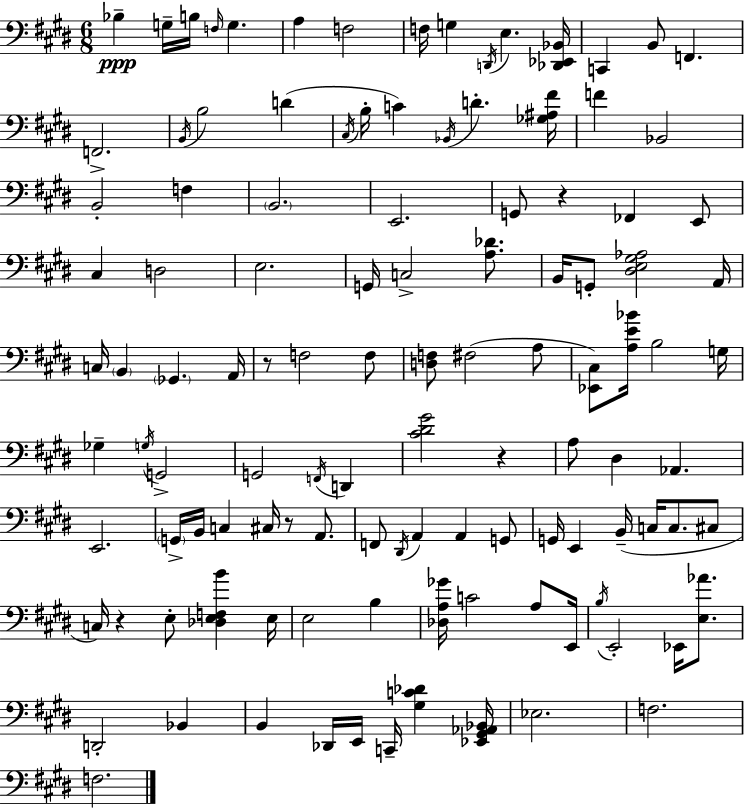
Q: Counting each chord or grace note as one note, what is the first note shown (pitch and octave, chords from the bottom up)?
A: Bb3